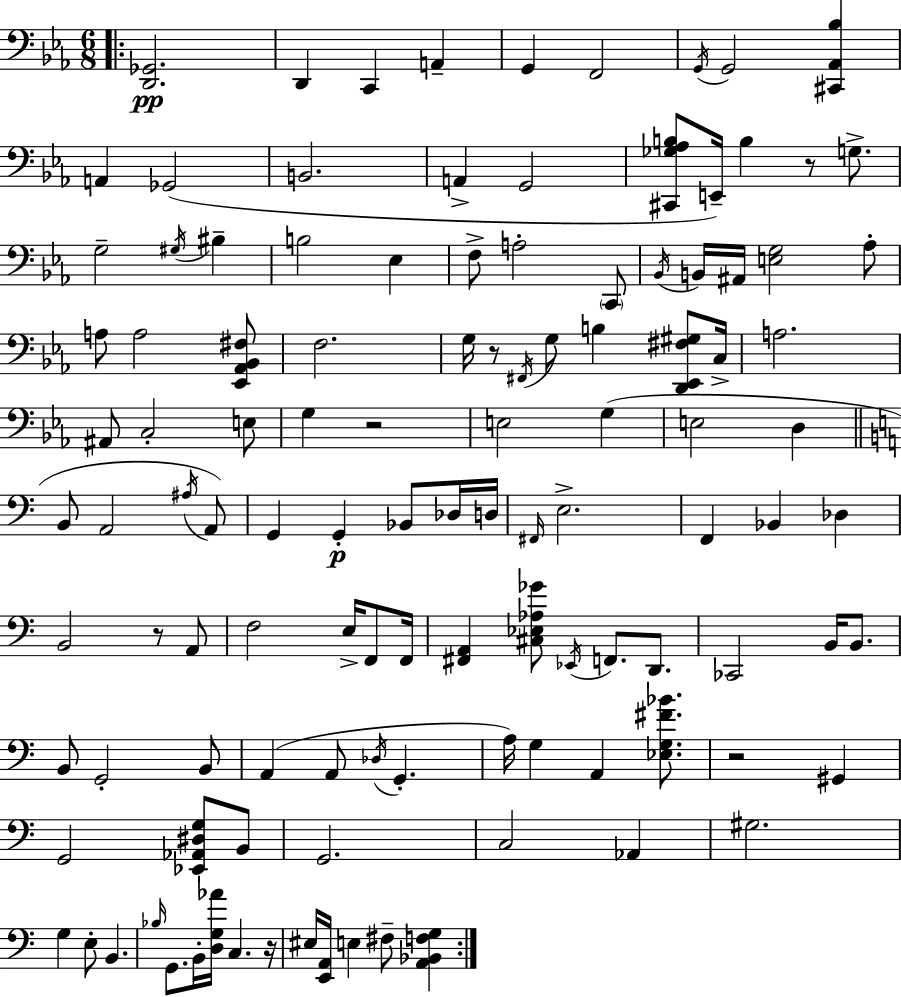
{
  \clef bass
  \numericTimeSignature
  \time 6/8
  \key c \minor
  \repeat volta 2 { \bar ".|:" <d, ges,>2.\pp | d,4 c,4 a,4-- | g,4 f,2 | \acciaccatura { g,16 } g,2 <cis, aes, bes>4 | \break a,4 ges,2( | b,2. | a,4-> g,2 | <cis, ges aes b>8 e,16--) b4 r8 g8.-> | \break g2-- \acciaccatura { gis16 } bis4-- | b2 ees4 | f8-> a2-. \parenthesize c,8 | \acciaccatura { bes,16 } b,16 ais,16 <e g>2 aes8-. | \break a8 a2 <ees, aes, bes, fis>8 | f2. | g16 r8 \acciaccatura { fis,16 } g8 b4 <d, ees, fis gis>8 c16-> | a2. | \break ais,8 c2-. e8 | g4 r2 | e2 g4( | e2 d4 | \break \bar "||" \break \key a \minor b,8 a,2 \acciaccatura { ais16 }) a,8 | g,4 g,4-.\p bes,8 des16 d16 | \grace { fis,16 } e2.-> | f,4 bes,4 des4 | \break b,2 r8 a,8 | f2 e16-> f,8 f,16 | <fis, a,>4 <cis ees aes ges'>8 \acciaccatura { ees,16 } f,8. d,8. | ces,2 b,16 b,8. | \break b,8 g,2-. b,8 | a,4( a,8 \acciaccatura { des16 } g,4.-. | a16) g4 a,4 <ees g fis' bes'>8. | r2 gis,4 | \break g,2 <ees, aes, dis g>8 b,8 | g,2. | c2 aes,4 | gis2. | \break g4 e8-. b,4. | \grace { bes16 } g,8. b,16-. <d g aes'>16 c4. r16 | eis16 <e, a,>16 e4 fis8-- <a, bes, f g>4 | }
}